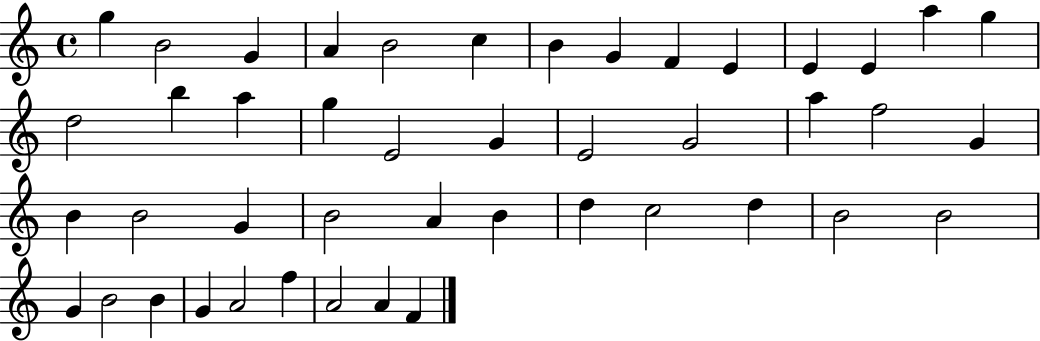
X:1
T:
M:C
L:1/8
K:C
g2 B4 G2 | A2 B4 c2 | B2 G2 F2 E2 | E2 E2 a2 g2 |
d4 b2 a2 | g2 E4 G2 | E4 G4 | a2 f4 G2 |
B2 B4 G2 | B4 A2 B2 | d2 c4 d2 | B4 B4 |
G2 B4 B2 | G2 A4 f2 | A4 A2 F2 |]